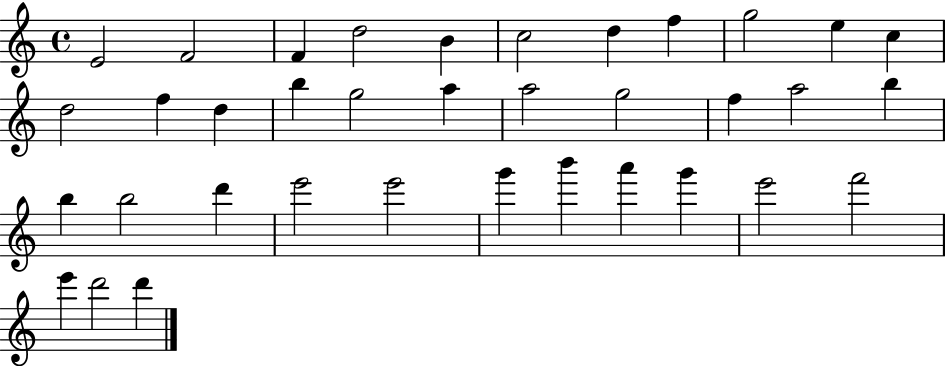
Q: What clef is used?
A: treble